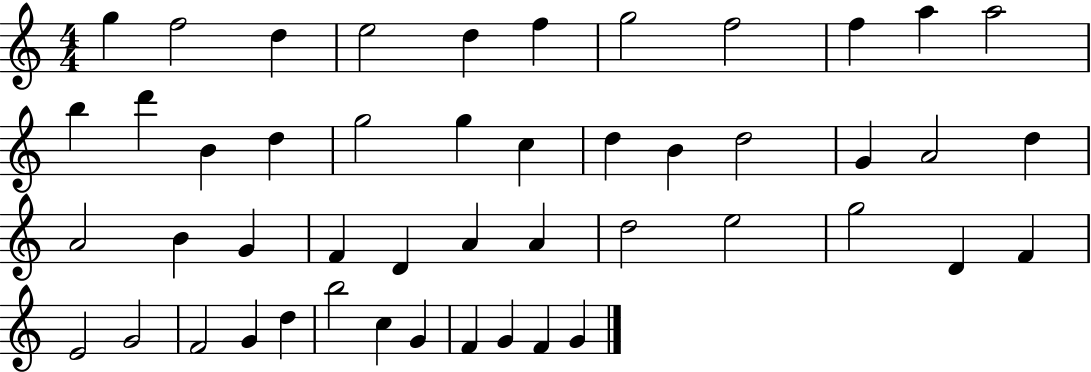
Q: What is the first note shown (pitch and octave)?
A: G5